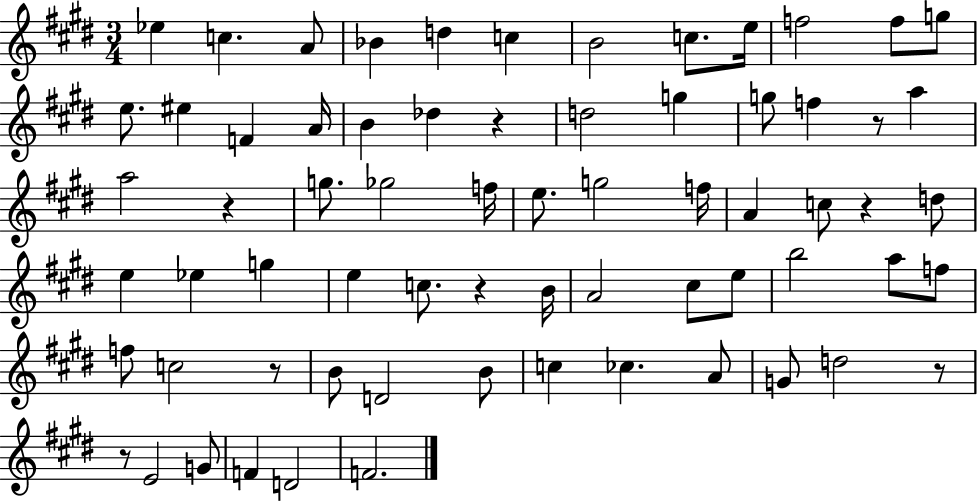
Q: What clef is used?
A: treble